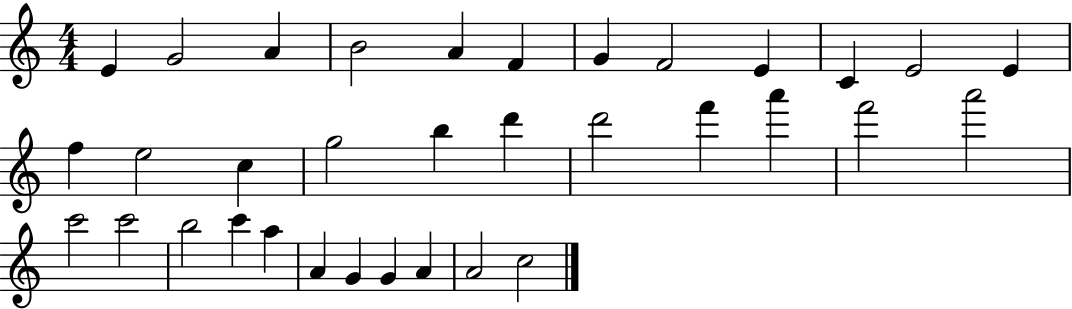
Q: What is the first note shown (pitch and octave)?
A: E4